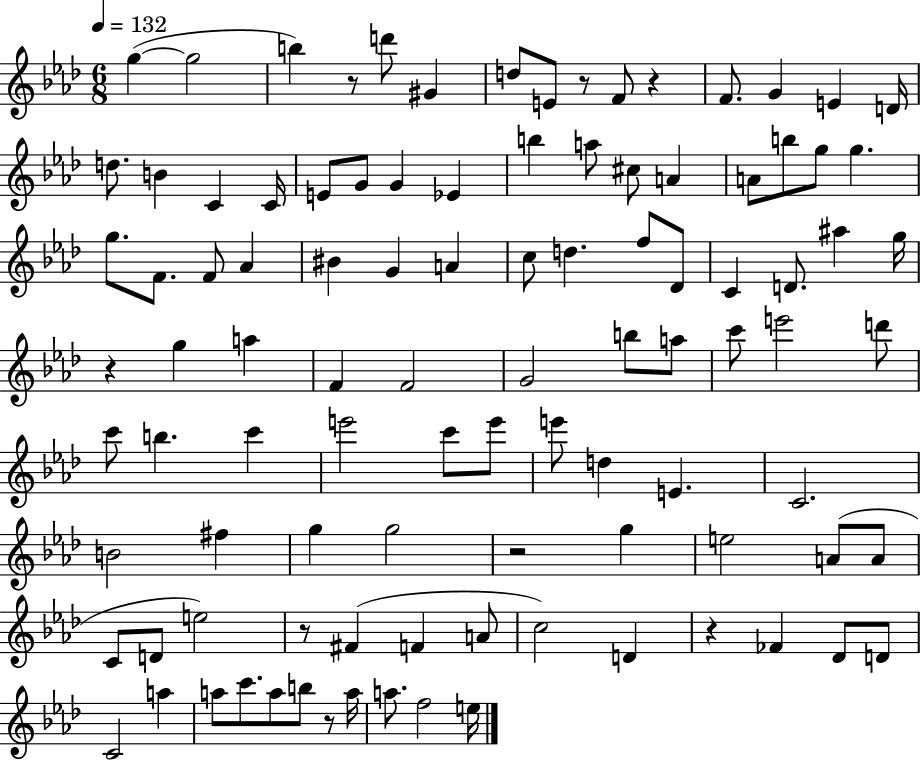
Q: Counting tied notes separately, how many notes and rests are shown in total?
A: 100